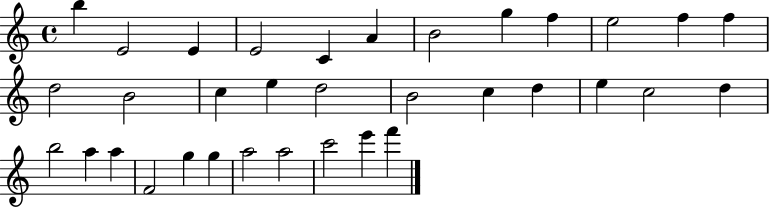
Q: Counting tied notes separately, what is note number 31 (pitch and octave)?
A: A5